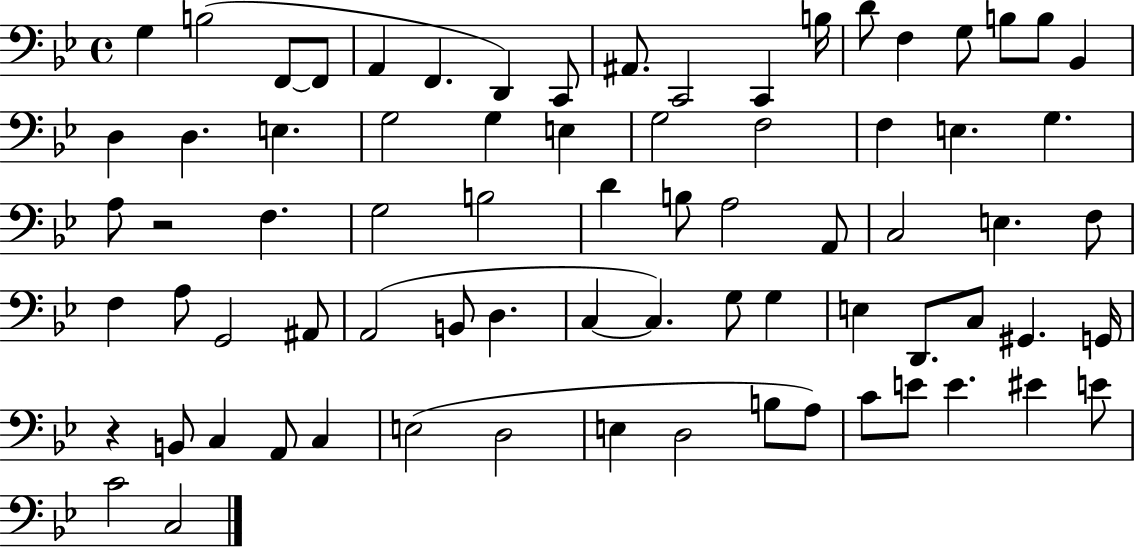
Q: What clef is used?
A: bass